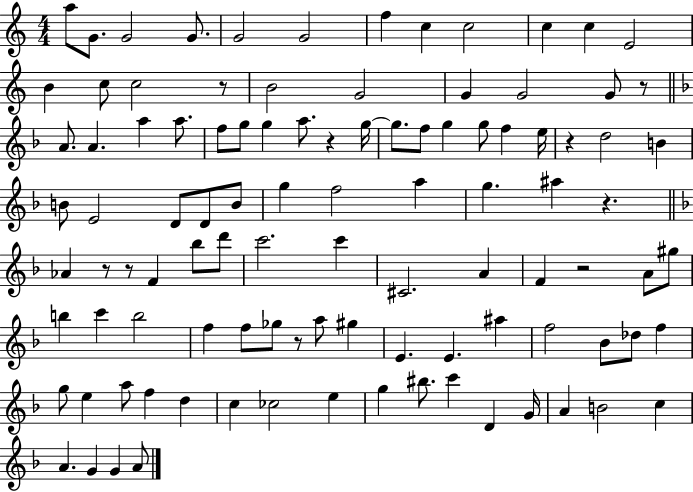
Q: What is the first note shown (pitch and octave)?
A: A5